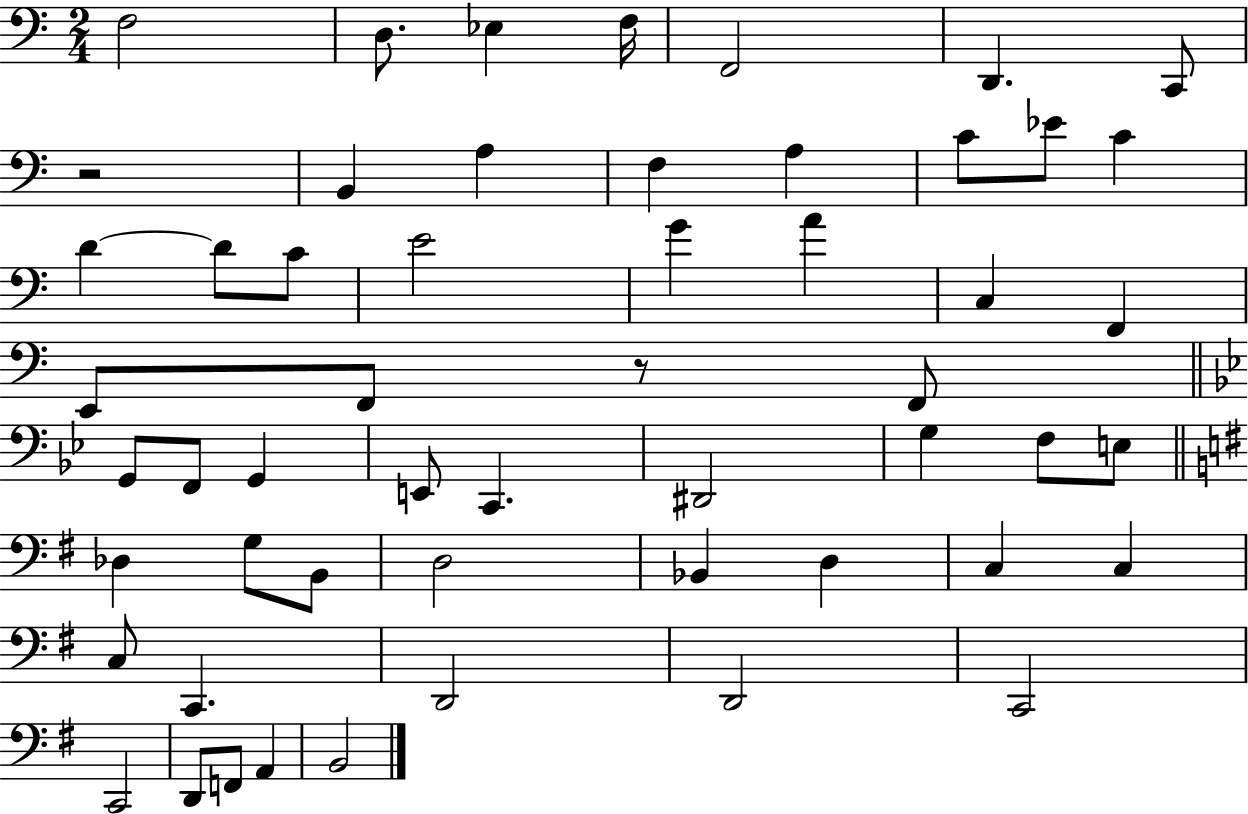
X:1
T:
M:2/4
L:1/8
K:C clef=bass
F,4 | D,3/2 _E,2 F,/2 | F,,4 | D,,3 C,, |
z4 | B,,2 A,2 | F,2 A,2 | C _E C2 |
D2- D C | E4 | G2 A2 | C,2 F,,2 |
E,, F,, z F,, ||
K:Gm clef=bass
G,, F,, G,,2 | =E,, C,,3 | ^D,,4 | G,2 F, =E, ||
K:G clef=bass
_D,2 G, B,, | D,4 | _B,,2 D,2 | C,2 C,2 |
C, C,,3 | D,,4 | D,,4 | C,,4 |
C,,4 | D,, =F,, A,,2 | B,,4 |]